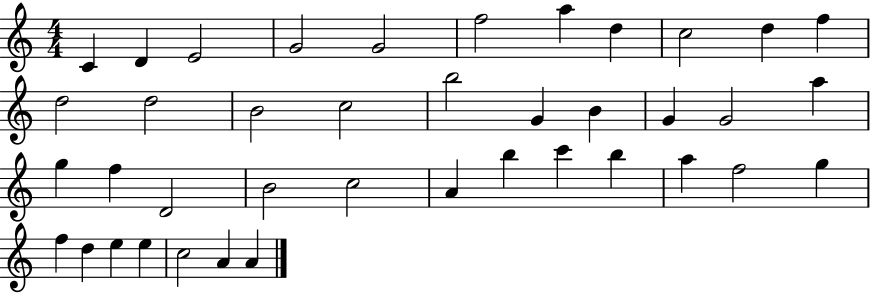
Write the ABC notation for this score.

X:1
T:
M:4/4
L:1/8
K:C
C2 D2 E4 | G4 G4 | f4 a2 d2 | c4 d2 f2 |
d4 d4 | B4 c4 | b4 G2 B2 | G2 G4 a2 |
g2 f2 D4 | B4 c4 | A2 b2 c'2 b2 | a2 f4 g2 |
f2 d2 e2 e2 | c4 A2 A2 |]